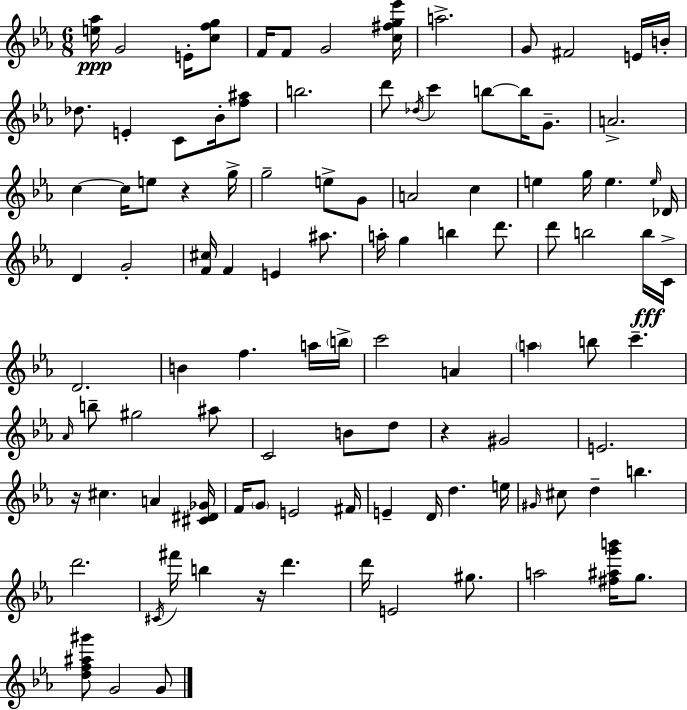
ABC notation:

X:1
T:
M:6/8
L:1/8
K:Cm
!ppp![=ea]/2 G4 .=E/2 [cfg] | F/2 F G4 [c^fge']/2 | !accent!=a6 | G ^F4 =E/2 .=B/2 |
_d3/2 .=E2 C .B/2 [f^a] | =b6 | d' {/_d/2} c'2 =b- =b/2 !tenuto!G3/2 | !accent!=A6 |
c2- c/2 =e z2 !accent!g/2 | !tenuto!g4 !accent!=e G | =A4 c2 | =e2 g/2 =e3 {=e/2} _D/2 |
D2 .G4 | [F^c]/2 F2 =E2 ^a3/2 | .=a/2 g2 =b2 d'3/2 | d' =b4 !fff!=b/2 !accent!C/2 |
D6 | =B2 f3 =a/2 !accent!=b/2 | c'4 =A2 | =a2 =b !tenuto!c'3 |
{A/2} !tenuto!=b ^g4 ^a | C4 =B d | z2 ^G4 | =E6 |
z/2 ^c3 =A2 [^C^D_G]/2 | F/2 G =E4 ^F/2 | !tenuto!=E2 D/2 d3 =e/2 | {^G/2} ^c !tenuto!d2 =b3 |
d'6 | {/^C/2} ^f'/2 =b2 z/2 d'3 | d'/2 =E4 ^g3/2 | =a4 [^f^ag'=b']/2 g3/2 |
[df^a^g'] =G4 =G |]